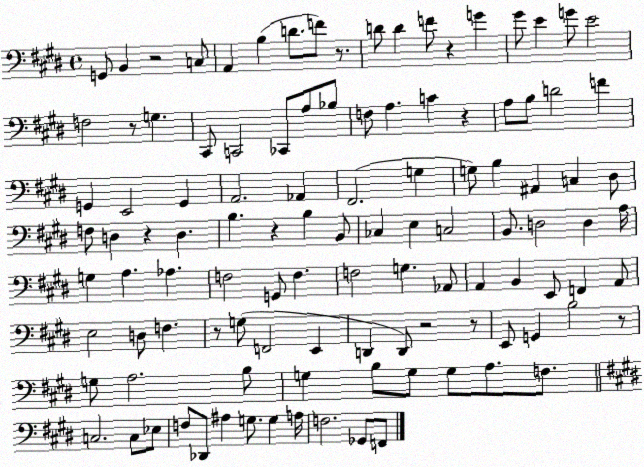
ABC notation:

X:1
T:
M:C
L:1/8
K:E clef=bass
=G,, B,,2 z4 =C, | A,,2 (B,2 =D3/2 =F) z3/2 | =D =D2 =F z2 =G2 | G E2 =G E4 |
=F,4 z =G,3 | C,, =C,,4 _C,, A, _B, | =F, A,3 =C2 z2 | A, B, =D4 =F2 |
=G,,2 E,,4 =G,,2 | A,,6 _A,,2 | (F,,6 =G,2 | =G,) B,2 ^A,,2 =C,2 D, |
=F, =D,2 z2 =D,3 | B,3 z2 B,2 B,, | _C,2 E,2 =C,4 | B,,3/2 =D,4 =D,2 A,/2 |
=G,2 A,3 _A,3 | =F,4 =G,, =F,3 | =F,4 =G,3 _A,, | A,,2 B,,2 E,, =F,,2 A,, |
E,4 =D, =F,3 | z (=G, =F,,4 E,,2 | =D,,2 =D,,) z4 z | E,, =G,,2 B,4 z |
=G, A,6 B, | =G,2 B, =G, =G, A,3/2 =F,3/2 ||
K:E clef=bass
=C,6 =C, _E, | =F, _D,, ^A,2 =G,3/2 =G,2 =A,/2 | =F,6 _G,, =F,, |]